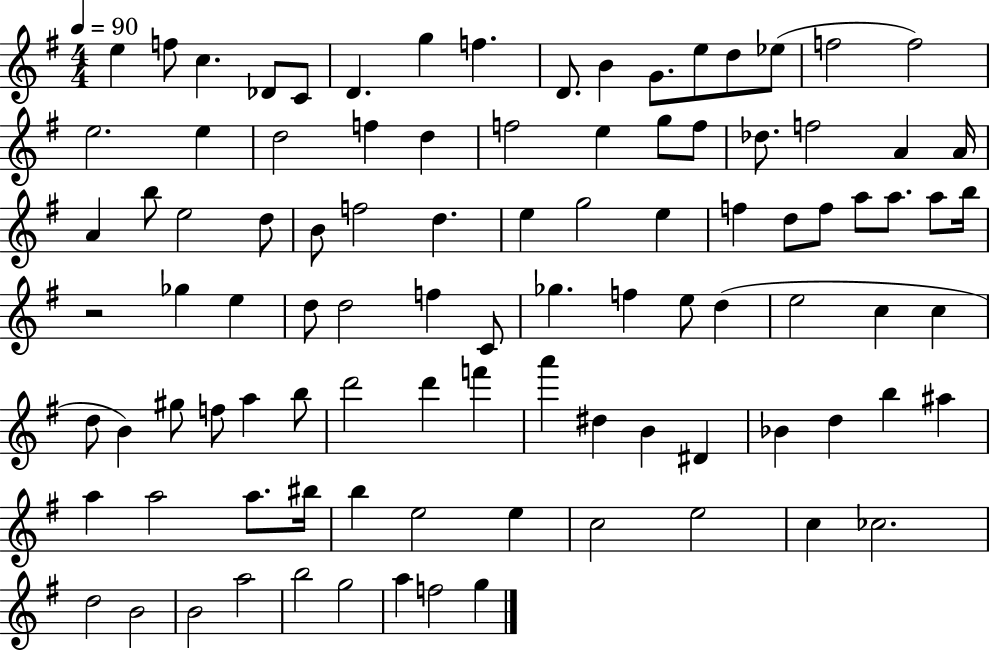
E5/q F5/e C5/q. Db4/e C4/e D4/q. G5/q F5/q. D4/e. B4/q G4/e. E5/e D5/e Eb5/e F5/h F5/h E5/h. E5/q D5/h F5/q D5/q F5/h E5/q G5/e F5/e Db5/e. F5/h A4/q A4/s A4/q B5/e E5/h D5/e B4/e F5/h D5/q. E5/q G5/h E5/q F5/q D5/e F5/e A5/e A5/e. A5/e B5/s R/h Gb5/q E5/q D5/e D5/h F5/q C4/e Gb5/q. F5/q E5/e D5/q E5/h C5/q C5/q D5/e B4/q G#5/e F5/e A5/q B5/e D6/h D6/q F6/q A6/q D#5/q B4/q D#4/q Bb4/q D5/q B5/q A#5/q A5/q A5/h A5/e. B#5/s B5/q E5/h E5/q C5/h E5/h C5/q Cb5/h. D5/h B4/h B4/h A5/h B5/h G5/h A5/q F5/h G5/q